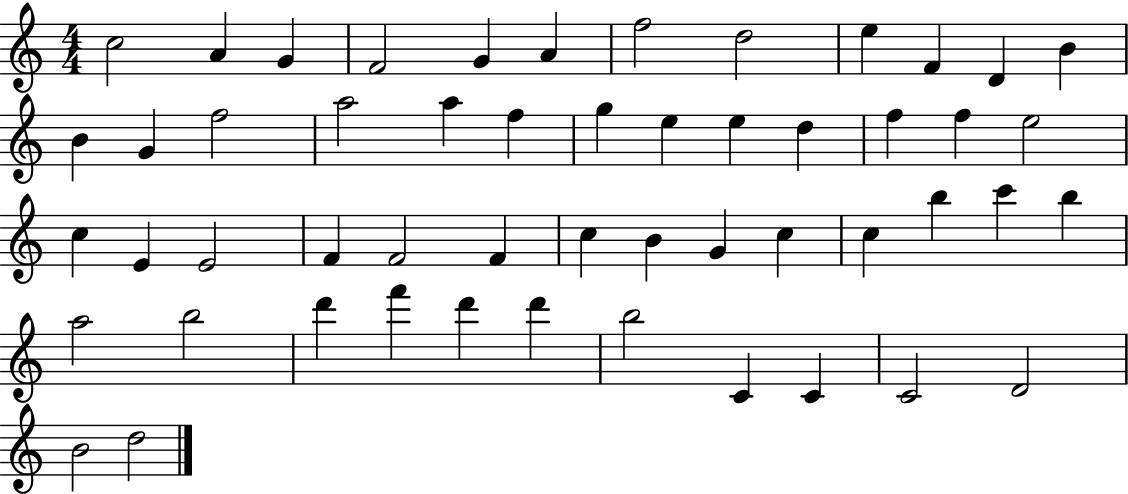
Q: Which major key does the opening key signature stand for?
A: C major